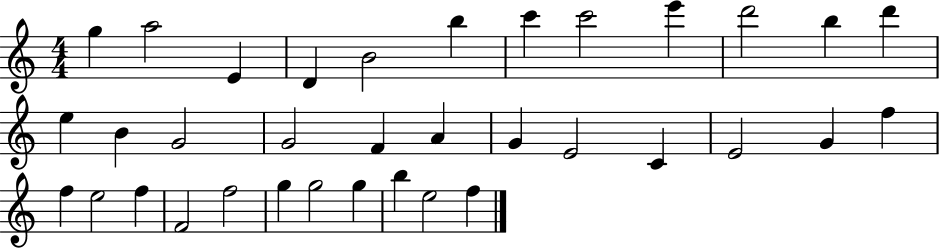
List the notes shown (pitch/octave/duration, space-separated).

G5/q A5/h E4/q D4/q B4/h B5/q C6/q C6/h E6/q D6/h B5/q D6/q E5/q B4/q G4/h G4/h F4/q A4/q G4/q E4/h C4/q E4/h G4/q F5/q F5/q E5/h F5/q F4/h F5/h G5/q G5/h G5/q B5/q E5/h F5/q